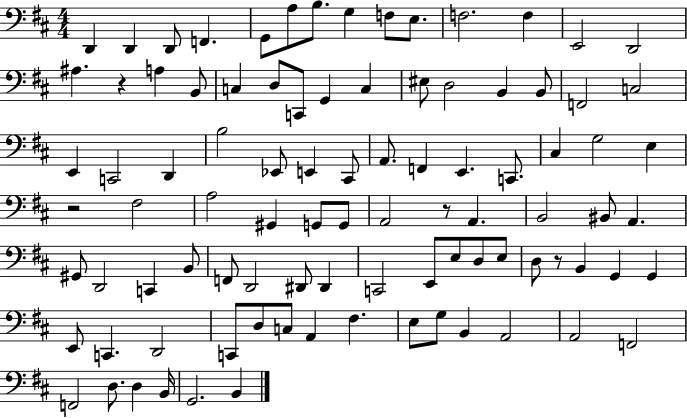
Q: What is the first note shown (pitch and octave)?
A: D2